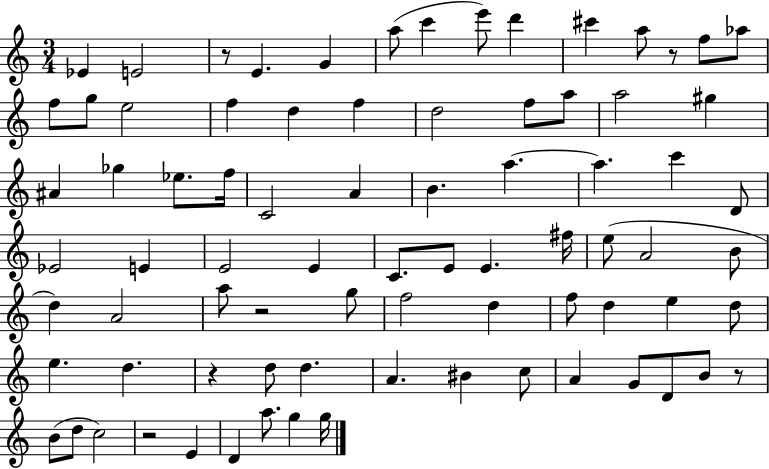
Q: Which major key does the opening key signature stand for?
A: C major